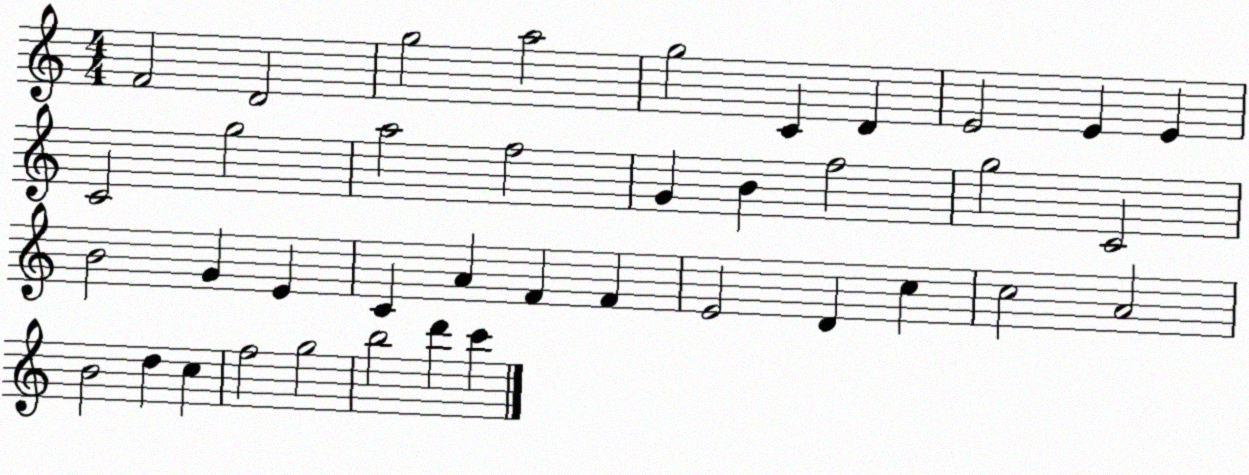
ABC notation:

X:1
T:
M:4/4
L:1/8
K:C
F4 D4 | g4 a4 | g4 C2 D2 | E4 E2 E2 |
C4 g4 | a4 f4 | G2 B2 f4 | g4 C4 |
B4 G2 E2 | C2 A2 F2 F2 | E4 D2 c2 | c4 A4 |
B4 d2 c2 | f4 g4 | b4 d'2 c'2 |]